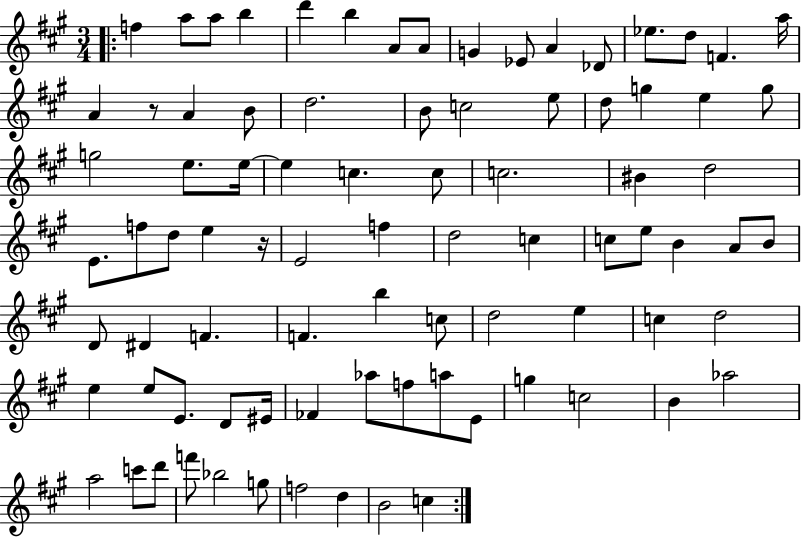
{
  \clef treble
  \numericTimeSignature
  \time 3/4
  \key a \major
  \repeat volta 2 { \bar ".|:" f''4 a''8 a''8 b''4 | d'''4 b''4 a'8 a'8 | g'4 ees'8 a'4 des'8 | ees''8. d''8 f'4. a''16 | \break a'4 r8 a'4 b'8 | d''2. | b'8 c''2 e''8 | d''8 g''4 e''4 g''8 | \break g''2 e''8. e''16~ | e''4 c''4. c''8 | c''2. | bis'4 d''2 | \break e'8. f''8 d''8 e''4 r16 | e'2 f''4 | d''2 c''4 | c''8 e''8 b'4 a'8 b'8 | \break d'8 dis'4 f'4. | f'4. b''4 c''8 | d''2 e''4 | c''4 d''2 | \break e''4 e''8 e'8. d'8 eis'16 | fes'4 aes''8 f''8 a''8 e'8 | g''4 c''2 | b'4 aes''2 | \break a''2 c'''8 d'''8 | f'''8 bes''2 g''8 | f''2 d''4 | b'2 c''4 | \break }
}